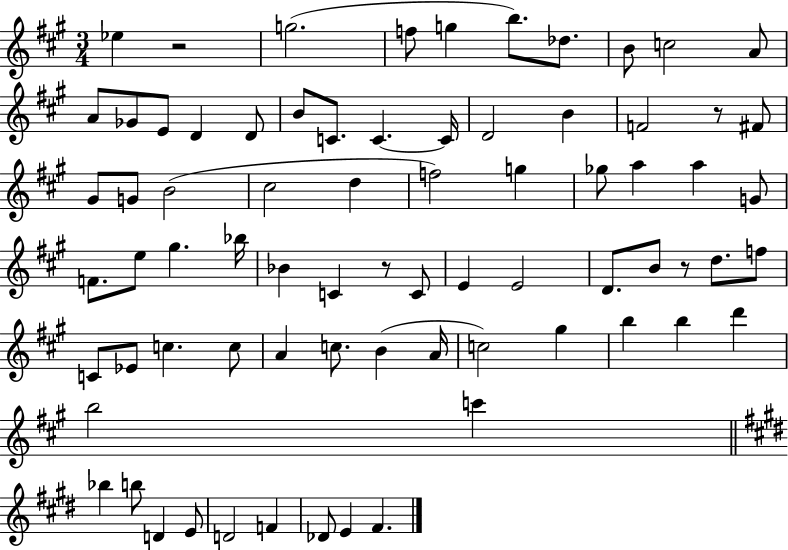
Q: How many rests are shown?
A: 4